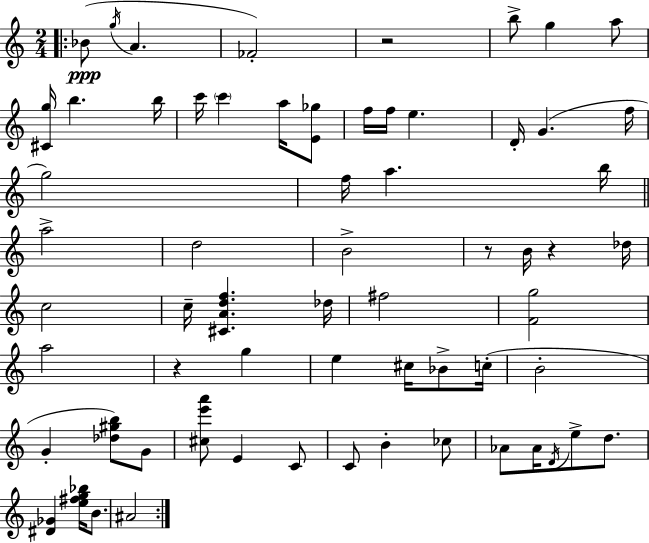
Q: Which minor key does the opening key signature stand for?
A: A minor